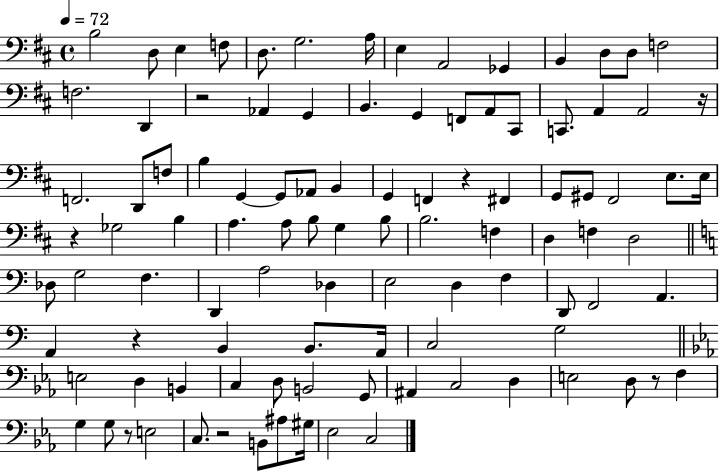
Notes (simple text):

B3/h D3/e E3/q F3/e D3/e. G3/h. A3/s E3/q A2/h Gb2/q B2/q D3/e D3/e F3/h F3/h. D2/q R/h Ab2/q G2/q B2/q. G2/q F2/e A2/e C#2/e C2/e. A2/q A2/h R/s F2/h. D2/e F3/e B3/q G2/q G2/e Ab2/e B2/q G2/q F2/q R/q F#2/q G2/e G#2/e F#2/h E3/e. E3/s R/q Gb3/h B3/q A3/q. A3/e B3/e G3/q B3/e B3/h. F3/q D3/q F3/q D3/h Db3/e G3/h F3/q. D2/q A3/h Db3/q E3/h D3/q F3/q D2/e F2/h A2/q. A2/q R/q B2/q B2/e. A2/s C3/h G3/h E3/h D3/q B2/q C3/q D3/e B2/h G2/e A#2/q C3/h D3/q E3/h D3/e R/e F3/q G3/q G3/e R/e E3/h C3/e. R/h B2/e A#3/e G#3/s Eb3/h C3/h